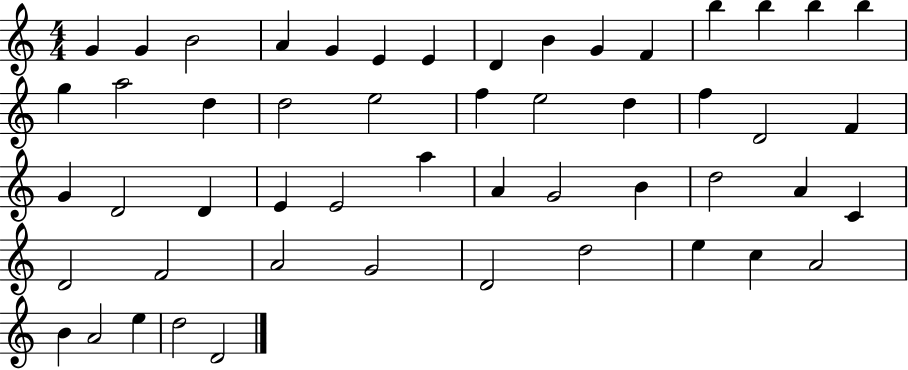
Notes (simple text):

G4/q G4/q B4/h A4/q G4/q E4/q E4/q D4/q B4/q G4/q F4/q B5/q B5/q B5/q B5/q G5/q A5/h D5/q D5/h E5/h F5/q E5/h D5/q F5/q D4/h F4/q G4/q D4/h D4/q E4/q E4/h A5/q A4/q G4/h B4/q D5/h A4/q C4/q D4/h F4/h A4/h G4/h D4/h D5/h E5/q C5/q A4/h B4/q A4/h E5/q D5/h D4/h